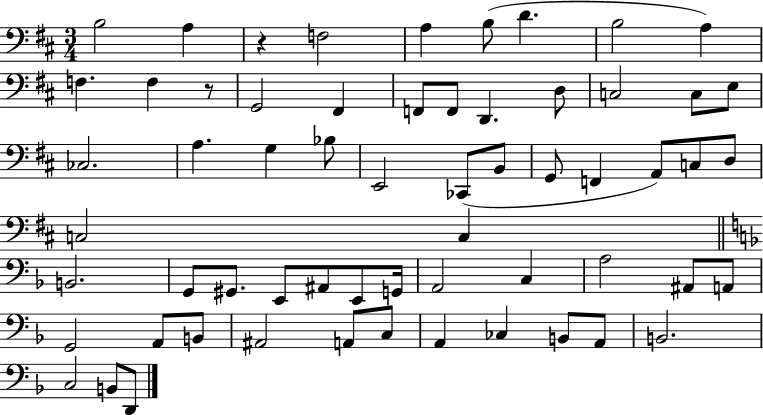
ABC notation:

X:1
T:
M:3/4
L:1/8
K:D clef=bass
B,4 A,2 | z2 =F,4 | A,2 (B, D3 | B,4 A,2) |
=F,3 =F,2 z | G,,4 F,,2 | =F,, =F,, D,,3 D, | =C,4 =C, E, |
_C,6 | A,3 G,2 _B, | E,,4 (_C,, B,, | G,, =F,,2 A,,) =C, D, |
=C,4 =C,2 ||
K:F clef=bass
=B,,6 | G,, ^G,,3/2 E,, ^A,, E,, =G,,/2 | A,,4 C,2 | A,4 ^A,, =A,, |
G,,4 A,, =B,, | ^A,,4 =A,, C, | A,,2 _C,2 =B,, A,, | =B,,6 |
C,4 =B,, D,, |]